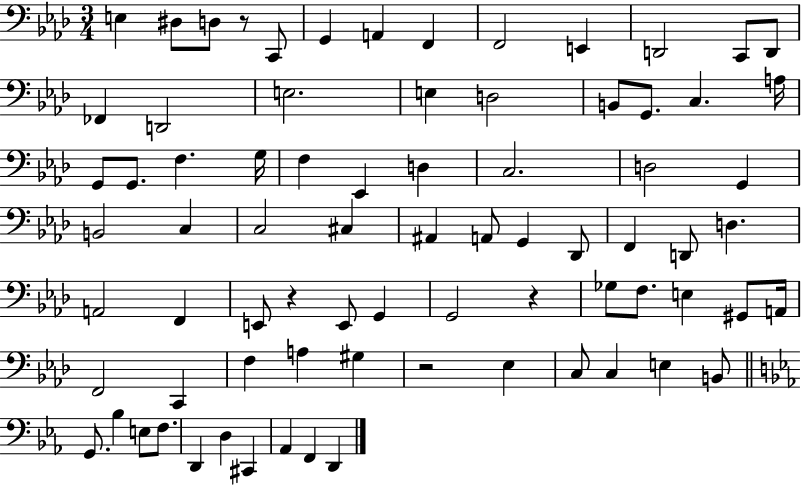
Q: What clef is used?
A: bass